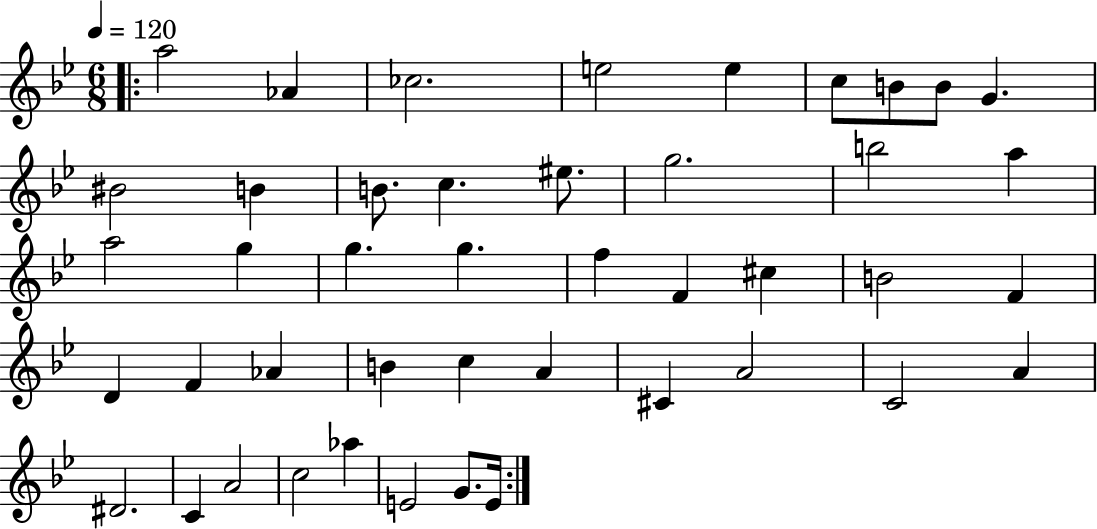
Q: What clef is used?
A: treble